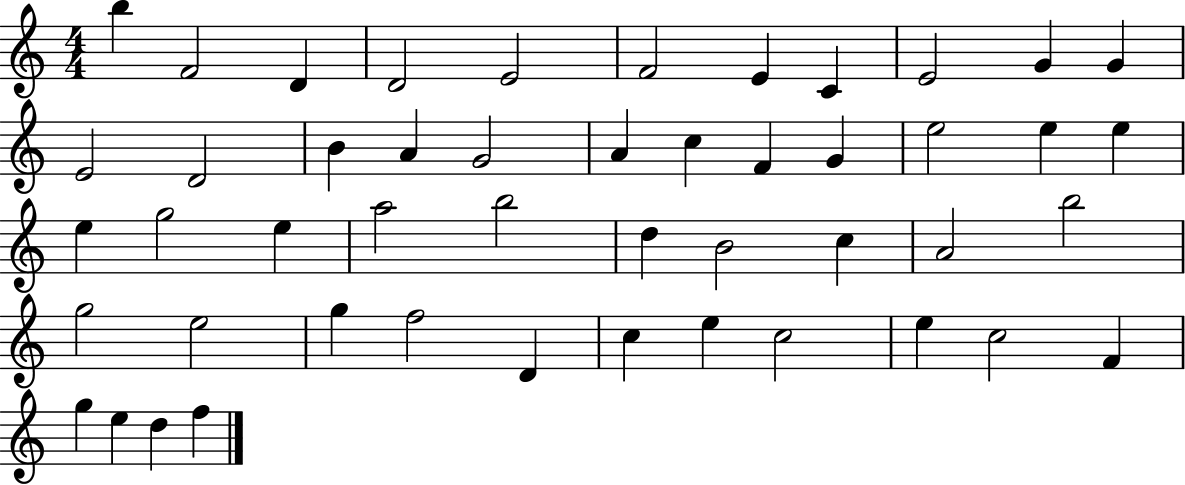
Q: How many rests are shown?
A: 0